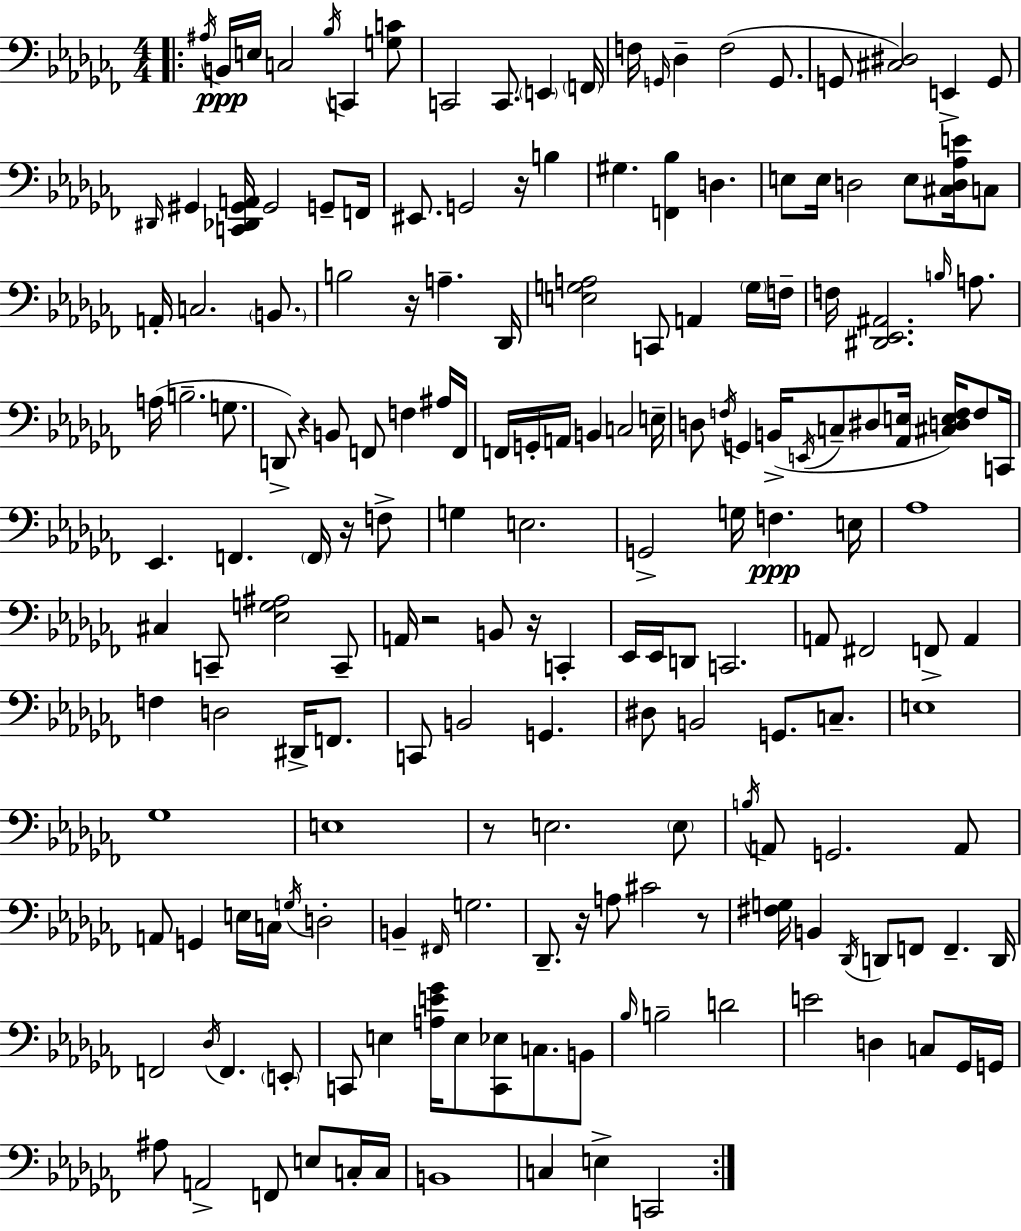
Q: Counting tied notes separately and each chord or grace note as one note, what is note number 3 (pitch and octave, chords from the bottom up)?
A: E3